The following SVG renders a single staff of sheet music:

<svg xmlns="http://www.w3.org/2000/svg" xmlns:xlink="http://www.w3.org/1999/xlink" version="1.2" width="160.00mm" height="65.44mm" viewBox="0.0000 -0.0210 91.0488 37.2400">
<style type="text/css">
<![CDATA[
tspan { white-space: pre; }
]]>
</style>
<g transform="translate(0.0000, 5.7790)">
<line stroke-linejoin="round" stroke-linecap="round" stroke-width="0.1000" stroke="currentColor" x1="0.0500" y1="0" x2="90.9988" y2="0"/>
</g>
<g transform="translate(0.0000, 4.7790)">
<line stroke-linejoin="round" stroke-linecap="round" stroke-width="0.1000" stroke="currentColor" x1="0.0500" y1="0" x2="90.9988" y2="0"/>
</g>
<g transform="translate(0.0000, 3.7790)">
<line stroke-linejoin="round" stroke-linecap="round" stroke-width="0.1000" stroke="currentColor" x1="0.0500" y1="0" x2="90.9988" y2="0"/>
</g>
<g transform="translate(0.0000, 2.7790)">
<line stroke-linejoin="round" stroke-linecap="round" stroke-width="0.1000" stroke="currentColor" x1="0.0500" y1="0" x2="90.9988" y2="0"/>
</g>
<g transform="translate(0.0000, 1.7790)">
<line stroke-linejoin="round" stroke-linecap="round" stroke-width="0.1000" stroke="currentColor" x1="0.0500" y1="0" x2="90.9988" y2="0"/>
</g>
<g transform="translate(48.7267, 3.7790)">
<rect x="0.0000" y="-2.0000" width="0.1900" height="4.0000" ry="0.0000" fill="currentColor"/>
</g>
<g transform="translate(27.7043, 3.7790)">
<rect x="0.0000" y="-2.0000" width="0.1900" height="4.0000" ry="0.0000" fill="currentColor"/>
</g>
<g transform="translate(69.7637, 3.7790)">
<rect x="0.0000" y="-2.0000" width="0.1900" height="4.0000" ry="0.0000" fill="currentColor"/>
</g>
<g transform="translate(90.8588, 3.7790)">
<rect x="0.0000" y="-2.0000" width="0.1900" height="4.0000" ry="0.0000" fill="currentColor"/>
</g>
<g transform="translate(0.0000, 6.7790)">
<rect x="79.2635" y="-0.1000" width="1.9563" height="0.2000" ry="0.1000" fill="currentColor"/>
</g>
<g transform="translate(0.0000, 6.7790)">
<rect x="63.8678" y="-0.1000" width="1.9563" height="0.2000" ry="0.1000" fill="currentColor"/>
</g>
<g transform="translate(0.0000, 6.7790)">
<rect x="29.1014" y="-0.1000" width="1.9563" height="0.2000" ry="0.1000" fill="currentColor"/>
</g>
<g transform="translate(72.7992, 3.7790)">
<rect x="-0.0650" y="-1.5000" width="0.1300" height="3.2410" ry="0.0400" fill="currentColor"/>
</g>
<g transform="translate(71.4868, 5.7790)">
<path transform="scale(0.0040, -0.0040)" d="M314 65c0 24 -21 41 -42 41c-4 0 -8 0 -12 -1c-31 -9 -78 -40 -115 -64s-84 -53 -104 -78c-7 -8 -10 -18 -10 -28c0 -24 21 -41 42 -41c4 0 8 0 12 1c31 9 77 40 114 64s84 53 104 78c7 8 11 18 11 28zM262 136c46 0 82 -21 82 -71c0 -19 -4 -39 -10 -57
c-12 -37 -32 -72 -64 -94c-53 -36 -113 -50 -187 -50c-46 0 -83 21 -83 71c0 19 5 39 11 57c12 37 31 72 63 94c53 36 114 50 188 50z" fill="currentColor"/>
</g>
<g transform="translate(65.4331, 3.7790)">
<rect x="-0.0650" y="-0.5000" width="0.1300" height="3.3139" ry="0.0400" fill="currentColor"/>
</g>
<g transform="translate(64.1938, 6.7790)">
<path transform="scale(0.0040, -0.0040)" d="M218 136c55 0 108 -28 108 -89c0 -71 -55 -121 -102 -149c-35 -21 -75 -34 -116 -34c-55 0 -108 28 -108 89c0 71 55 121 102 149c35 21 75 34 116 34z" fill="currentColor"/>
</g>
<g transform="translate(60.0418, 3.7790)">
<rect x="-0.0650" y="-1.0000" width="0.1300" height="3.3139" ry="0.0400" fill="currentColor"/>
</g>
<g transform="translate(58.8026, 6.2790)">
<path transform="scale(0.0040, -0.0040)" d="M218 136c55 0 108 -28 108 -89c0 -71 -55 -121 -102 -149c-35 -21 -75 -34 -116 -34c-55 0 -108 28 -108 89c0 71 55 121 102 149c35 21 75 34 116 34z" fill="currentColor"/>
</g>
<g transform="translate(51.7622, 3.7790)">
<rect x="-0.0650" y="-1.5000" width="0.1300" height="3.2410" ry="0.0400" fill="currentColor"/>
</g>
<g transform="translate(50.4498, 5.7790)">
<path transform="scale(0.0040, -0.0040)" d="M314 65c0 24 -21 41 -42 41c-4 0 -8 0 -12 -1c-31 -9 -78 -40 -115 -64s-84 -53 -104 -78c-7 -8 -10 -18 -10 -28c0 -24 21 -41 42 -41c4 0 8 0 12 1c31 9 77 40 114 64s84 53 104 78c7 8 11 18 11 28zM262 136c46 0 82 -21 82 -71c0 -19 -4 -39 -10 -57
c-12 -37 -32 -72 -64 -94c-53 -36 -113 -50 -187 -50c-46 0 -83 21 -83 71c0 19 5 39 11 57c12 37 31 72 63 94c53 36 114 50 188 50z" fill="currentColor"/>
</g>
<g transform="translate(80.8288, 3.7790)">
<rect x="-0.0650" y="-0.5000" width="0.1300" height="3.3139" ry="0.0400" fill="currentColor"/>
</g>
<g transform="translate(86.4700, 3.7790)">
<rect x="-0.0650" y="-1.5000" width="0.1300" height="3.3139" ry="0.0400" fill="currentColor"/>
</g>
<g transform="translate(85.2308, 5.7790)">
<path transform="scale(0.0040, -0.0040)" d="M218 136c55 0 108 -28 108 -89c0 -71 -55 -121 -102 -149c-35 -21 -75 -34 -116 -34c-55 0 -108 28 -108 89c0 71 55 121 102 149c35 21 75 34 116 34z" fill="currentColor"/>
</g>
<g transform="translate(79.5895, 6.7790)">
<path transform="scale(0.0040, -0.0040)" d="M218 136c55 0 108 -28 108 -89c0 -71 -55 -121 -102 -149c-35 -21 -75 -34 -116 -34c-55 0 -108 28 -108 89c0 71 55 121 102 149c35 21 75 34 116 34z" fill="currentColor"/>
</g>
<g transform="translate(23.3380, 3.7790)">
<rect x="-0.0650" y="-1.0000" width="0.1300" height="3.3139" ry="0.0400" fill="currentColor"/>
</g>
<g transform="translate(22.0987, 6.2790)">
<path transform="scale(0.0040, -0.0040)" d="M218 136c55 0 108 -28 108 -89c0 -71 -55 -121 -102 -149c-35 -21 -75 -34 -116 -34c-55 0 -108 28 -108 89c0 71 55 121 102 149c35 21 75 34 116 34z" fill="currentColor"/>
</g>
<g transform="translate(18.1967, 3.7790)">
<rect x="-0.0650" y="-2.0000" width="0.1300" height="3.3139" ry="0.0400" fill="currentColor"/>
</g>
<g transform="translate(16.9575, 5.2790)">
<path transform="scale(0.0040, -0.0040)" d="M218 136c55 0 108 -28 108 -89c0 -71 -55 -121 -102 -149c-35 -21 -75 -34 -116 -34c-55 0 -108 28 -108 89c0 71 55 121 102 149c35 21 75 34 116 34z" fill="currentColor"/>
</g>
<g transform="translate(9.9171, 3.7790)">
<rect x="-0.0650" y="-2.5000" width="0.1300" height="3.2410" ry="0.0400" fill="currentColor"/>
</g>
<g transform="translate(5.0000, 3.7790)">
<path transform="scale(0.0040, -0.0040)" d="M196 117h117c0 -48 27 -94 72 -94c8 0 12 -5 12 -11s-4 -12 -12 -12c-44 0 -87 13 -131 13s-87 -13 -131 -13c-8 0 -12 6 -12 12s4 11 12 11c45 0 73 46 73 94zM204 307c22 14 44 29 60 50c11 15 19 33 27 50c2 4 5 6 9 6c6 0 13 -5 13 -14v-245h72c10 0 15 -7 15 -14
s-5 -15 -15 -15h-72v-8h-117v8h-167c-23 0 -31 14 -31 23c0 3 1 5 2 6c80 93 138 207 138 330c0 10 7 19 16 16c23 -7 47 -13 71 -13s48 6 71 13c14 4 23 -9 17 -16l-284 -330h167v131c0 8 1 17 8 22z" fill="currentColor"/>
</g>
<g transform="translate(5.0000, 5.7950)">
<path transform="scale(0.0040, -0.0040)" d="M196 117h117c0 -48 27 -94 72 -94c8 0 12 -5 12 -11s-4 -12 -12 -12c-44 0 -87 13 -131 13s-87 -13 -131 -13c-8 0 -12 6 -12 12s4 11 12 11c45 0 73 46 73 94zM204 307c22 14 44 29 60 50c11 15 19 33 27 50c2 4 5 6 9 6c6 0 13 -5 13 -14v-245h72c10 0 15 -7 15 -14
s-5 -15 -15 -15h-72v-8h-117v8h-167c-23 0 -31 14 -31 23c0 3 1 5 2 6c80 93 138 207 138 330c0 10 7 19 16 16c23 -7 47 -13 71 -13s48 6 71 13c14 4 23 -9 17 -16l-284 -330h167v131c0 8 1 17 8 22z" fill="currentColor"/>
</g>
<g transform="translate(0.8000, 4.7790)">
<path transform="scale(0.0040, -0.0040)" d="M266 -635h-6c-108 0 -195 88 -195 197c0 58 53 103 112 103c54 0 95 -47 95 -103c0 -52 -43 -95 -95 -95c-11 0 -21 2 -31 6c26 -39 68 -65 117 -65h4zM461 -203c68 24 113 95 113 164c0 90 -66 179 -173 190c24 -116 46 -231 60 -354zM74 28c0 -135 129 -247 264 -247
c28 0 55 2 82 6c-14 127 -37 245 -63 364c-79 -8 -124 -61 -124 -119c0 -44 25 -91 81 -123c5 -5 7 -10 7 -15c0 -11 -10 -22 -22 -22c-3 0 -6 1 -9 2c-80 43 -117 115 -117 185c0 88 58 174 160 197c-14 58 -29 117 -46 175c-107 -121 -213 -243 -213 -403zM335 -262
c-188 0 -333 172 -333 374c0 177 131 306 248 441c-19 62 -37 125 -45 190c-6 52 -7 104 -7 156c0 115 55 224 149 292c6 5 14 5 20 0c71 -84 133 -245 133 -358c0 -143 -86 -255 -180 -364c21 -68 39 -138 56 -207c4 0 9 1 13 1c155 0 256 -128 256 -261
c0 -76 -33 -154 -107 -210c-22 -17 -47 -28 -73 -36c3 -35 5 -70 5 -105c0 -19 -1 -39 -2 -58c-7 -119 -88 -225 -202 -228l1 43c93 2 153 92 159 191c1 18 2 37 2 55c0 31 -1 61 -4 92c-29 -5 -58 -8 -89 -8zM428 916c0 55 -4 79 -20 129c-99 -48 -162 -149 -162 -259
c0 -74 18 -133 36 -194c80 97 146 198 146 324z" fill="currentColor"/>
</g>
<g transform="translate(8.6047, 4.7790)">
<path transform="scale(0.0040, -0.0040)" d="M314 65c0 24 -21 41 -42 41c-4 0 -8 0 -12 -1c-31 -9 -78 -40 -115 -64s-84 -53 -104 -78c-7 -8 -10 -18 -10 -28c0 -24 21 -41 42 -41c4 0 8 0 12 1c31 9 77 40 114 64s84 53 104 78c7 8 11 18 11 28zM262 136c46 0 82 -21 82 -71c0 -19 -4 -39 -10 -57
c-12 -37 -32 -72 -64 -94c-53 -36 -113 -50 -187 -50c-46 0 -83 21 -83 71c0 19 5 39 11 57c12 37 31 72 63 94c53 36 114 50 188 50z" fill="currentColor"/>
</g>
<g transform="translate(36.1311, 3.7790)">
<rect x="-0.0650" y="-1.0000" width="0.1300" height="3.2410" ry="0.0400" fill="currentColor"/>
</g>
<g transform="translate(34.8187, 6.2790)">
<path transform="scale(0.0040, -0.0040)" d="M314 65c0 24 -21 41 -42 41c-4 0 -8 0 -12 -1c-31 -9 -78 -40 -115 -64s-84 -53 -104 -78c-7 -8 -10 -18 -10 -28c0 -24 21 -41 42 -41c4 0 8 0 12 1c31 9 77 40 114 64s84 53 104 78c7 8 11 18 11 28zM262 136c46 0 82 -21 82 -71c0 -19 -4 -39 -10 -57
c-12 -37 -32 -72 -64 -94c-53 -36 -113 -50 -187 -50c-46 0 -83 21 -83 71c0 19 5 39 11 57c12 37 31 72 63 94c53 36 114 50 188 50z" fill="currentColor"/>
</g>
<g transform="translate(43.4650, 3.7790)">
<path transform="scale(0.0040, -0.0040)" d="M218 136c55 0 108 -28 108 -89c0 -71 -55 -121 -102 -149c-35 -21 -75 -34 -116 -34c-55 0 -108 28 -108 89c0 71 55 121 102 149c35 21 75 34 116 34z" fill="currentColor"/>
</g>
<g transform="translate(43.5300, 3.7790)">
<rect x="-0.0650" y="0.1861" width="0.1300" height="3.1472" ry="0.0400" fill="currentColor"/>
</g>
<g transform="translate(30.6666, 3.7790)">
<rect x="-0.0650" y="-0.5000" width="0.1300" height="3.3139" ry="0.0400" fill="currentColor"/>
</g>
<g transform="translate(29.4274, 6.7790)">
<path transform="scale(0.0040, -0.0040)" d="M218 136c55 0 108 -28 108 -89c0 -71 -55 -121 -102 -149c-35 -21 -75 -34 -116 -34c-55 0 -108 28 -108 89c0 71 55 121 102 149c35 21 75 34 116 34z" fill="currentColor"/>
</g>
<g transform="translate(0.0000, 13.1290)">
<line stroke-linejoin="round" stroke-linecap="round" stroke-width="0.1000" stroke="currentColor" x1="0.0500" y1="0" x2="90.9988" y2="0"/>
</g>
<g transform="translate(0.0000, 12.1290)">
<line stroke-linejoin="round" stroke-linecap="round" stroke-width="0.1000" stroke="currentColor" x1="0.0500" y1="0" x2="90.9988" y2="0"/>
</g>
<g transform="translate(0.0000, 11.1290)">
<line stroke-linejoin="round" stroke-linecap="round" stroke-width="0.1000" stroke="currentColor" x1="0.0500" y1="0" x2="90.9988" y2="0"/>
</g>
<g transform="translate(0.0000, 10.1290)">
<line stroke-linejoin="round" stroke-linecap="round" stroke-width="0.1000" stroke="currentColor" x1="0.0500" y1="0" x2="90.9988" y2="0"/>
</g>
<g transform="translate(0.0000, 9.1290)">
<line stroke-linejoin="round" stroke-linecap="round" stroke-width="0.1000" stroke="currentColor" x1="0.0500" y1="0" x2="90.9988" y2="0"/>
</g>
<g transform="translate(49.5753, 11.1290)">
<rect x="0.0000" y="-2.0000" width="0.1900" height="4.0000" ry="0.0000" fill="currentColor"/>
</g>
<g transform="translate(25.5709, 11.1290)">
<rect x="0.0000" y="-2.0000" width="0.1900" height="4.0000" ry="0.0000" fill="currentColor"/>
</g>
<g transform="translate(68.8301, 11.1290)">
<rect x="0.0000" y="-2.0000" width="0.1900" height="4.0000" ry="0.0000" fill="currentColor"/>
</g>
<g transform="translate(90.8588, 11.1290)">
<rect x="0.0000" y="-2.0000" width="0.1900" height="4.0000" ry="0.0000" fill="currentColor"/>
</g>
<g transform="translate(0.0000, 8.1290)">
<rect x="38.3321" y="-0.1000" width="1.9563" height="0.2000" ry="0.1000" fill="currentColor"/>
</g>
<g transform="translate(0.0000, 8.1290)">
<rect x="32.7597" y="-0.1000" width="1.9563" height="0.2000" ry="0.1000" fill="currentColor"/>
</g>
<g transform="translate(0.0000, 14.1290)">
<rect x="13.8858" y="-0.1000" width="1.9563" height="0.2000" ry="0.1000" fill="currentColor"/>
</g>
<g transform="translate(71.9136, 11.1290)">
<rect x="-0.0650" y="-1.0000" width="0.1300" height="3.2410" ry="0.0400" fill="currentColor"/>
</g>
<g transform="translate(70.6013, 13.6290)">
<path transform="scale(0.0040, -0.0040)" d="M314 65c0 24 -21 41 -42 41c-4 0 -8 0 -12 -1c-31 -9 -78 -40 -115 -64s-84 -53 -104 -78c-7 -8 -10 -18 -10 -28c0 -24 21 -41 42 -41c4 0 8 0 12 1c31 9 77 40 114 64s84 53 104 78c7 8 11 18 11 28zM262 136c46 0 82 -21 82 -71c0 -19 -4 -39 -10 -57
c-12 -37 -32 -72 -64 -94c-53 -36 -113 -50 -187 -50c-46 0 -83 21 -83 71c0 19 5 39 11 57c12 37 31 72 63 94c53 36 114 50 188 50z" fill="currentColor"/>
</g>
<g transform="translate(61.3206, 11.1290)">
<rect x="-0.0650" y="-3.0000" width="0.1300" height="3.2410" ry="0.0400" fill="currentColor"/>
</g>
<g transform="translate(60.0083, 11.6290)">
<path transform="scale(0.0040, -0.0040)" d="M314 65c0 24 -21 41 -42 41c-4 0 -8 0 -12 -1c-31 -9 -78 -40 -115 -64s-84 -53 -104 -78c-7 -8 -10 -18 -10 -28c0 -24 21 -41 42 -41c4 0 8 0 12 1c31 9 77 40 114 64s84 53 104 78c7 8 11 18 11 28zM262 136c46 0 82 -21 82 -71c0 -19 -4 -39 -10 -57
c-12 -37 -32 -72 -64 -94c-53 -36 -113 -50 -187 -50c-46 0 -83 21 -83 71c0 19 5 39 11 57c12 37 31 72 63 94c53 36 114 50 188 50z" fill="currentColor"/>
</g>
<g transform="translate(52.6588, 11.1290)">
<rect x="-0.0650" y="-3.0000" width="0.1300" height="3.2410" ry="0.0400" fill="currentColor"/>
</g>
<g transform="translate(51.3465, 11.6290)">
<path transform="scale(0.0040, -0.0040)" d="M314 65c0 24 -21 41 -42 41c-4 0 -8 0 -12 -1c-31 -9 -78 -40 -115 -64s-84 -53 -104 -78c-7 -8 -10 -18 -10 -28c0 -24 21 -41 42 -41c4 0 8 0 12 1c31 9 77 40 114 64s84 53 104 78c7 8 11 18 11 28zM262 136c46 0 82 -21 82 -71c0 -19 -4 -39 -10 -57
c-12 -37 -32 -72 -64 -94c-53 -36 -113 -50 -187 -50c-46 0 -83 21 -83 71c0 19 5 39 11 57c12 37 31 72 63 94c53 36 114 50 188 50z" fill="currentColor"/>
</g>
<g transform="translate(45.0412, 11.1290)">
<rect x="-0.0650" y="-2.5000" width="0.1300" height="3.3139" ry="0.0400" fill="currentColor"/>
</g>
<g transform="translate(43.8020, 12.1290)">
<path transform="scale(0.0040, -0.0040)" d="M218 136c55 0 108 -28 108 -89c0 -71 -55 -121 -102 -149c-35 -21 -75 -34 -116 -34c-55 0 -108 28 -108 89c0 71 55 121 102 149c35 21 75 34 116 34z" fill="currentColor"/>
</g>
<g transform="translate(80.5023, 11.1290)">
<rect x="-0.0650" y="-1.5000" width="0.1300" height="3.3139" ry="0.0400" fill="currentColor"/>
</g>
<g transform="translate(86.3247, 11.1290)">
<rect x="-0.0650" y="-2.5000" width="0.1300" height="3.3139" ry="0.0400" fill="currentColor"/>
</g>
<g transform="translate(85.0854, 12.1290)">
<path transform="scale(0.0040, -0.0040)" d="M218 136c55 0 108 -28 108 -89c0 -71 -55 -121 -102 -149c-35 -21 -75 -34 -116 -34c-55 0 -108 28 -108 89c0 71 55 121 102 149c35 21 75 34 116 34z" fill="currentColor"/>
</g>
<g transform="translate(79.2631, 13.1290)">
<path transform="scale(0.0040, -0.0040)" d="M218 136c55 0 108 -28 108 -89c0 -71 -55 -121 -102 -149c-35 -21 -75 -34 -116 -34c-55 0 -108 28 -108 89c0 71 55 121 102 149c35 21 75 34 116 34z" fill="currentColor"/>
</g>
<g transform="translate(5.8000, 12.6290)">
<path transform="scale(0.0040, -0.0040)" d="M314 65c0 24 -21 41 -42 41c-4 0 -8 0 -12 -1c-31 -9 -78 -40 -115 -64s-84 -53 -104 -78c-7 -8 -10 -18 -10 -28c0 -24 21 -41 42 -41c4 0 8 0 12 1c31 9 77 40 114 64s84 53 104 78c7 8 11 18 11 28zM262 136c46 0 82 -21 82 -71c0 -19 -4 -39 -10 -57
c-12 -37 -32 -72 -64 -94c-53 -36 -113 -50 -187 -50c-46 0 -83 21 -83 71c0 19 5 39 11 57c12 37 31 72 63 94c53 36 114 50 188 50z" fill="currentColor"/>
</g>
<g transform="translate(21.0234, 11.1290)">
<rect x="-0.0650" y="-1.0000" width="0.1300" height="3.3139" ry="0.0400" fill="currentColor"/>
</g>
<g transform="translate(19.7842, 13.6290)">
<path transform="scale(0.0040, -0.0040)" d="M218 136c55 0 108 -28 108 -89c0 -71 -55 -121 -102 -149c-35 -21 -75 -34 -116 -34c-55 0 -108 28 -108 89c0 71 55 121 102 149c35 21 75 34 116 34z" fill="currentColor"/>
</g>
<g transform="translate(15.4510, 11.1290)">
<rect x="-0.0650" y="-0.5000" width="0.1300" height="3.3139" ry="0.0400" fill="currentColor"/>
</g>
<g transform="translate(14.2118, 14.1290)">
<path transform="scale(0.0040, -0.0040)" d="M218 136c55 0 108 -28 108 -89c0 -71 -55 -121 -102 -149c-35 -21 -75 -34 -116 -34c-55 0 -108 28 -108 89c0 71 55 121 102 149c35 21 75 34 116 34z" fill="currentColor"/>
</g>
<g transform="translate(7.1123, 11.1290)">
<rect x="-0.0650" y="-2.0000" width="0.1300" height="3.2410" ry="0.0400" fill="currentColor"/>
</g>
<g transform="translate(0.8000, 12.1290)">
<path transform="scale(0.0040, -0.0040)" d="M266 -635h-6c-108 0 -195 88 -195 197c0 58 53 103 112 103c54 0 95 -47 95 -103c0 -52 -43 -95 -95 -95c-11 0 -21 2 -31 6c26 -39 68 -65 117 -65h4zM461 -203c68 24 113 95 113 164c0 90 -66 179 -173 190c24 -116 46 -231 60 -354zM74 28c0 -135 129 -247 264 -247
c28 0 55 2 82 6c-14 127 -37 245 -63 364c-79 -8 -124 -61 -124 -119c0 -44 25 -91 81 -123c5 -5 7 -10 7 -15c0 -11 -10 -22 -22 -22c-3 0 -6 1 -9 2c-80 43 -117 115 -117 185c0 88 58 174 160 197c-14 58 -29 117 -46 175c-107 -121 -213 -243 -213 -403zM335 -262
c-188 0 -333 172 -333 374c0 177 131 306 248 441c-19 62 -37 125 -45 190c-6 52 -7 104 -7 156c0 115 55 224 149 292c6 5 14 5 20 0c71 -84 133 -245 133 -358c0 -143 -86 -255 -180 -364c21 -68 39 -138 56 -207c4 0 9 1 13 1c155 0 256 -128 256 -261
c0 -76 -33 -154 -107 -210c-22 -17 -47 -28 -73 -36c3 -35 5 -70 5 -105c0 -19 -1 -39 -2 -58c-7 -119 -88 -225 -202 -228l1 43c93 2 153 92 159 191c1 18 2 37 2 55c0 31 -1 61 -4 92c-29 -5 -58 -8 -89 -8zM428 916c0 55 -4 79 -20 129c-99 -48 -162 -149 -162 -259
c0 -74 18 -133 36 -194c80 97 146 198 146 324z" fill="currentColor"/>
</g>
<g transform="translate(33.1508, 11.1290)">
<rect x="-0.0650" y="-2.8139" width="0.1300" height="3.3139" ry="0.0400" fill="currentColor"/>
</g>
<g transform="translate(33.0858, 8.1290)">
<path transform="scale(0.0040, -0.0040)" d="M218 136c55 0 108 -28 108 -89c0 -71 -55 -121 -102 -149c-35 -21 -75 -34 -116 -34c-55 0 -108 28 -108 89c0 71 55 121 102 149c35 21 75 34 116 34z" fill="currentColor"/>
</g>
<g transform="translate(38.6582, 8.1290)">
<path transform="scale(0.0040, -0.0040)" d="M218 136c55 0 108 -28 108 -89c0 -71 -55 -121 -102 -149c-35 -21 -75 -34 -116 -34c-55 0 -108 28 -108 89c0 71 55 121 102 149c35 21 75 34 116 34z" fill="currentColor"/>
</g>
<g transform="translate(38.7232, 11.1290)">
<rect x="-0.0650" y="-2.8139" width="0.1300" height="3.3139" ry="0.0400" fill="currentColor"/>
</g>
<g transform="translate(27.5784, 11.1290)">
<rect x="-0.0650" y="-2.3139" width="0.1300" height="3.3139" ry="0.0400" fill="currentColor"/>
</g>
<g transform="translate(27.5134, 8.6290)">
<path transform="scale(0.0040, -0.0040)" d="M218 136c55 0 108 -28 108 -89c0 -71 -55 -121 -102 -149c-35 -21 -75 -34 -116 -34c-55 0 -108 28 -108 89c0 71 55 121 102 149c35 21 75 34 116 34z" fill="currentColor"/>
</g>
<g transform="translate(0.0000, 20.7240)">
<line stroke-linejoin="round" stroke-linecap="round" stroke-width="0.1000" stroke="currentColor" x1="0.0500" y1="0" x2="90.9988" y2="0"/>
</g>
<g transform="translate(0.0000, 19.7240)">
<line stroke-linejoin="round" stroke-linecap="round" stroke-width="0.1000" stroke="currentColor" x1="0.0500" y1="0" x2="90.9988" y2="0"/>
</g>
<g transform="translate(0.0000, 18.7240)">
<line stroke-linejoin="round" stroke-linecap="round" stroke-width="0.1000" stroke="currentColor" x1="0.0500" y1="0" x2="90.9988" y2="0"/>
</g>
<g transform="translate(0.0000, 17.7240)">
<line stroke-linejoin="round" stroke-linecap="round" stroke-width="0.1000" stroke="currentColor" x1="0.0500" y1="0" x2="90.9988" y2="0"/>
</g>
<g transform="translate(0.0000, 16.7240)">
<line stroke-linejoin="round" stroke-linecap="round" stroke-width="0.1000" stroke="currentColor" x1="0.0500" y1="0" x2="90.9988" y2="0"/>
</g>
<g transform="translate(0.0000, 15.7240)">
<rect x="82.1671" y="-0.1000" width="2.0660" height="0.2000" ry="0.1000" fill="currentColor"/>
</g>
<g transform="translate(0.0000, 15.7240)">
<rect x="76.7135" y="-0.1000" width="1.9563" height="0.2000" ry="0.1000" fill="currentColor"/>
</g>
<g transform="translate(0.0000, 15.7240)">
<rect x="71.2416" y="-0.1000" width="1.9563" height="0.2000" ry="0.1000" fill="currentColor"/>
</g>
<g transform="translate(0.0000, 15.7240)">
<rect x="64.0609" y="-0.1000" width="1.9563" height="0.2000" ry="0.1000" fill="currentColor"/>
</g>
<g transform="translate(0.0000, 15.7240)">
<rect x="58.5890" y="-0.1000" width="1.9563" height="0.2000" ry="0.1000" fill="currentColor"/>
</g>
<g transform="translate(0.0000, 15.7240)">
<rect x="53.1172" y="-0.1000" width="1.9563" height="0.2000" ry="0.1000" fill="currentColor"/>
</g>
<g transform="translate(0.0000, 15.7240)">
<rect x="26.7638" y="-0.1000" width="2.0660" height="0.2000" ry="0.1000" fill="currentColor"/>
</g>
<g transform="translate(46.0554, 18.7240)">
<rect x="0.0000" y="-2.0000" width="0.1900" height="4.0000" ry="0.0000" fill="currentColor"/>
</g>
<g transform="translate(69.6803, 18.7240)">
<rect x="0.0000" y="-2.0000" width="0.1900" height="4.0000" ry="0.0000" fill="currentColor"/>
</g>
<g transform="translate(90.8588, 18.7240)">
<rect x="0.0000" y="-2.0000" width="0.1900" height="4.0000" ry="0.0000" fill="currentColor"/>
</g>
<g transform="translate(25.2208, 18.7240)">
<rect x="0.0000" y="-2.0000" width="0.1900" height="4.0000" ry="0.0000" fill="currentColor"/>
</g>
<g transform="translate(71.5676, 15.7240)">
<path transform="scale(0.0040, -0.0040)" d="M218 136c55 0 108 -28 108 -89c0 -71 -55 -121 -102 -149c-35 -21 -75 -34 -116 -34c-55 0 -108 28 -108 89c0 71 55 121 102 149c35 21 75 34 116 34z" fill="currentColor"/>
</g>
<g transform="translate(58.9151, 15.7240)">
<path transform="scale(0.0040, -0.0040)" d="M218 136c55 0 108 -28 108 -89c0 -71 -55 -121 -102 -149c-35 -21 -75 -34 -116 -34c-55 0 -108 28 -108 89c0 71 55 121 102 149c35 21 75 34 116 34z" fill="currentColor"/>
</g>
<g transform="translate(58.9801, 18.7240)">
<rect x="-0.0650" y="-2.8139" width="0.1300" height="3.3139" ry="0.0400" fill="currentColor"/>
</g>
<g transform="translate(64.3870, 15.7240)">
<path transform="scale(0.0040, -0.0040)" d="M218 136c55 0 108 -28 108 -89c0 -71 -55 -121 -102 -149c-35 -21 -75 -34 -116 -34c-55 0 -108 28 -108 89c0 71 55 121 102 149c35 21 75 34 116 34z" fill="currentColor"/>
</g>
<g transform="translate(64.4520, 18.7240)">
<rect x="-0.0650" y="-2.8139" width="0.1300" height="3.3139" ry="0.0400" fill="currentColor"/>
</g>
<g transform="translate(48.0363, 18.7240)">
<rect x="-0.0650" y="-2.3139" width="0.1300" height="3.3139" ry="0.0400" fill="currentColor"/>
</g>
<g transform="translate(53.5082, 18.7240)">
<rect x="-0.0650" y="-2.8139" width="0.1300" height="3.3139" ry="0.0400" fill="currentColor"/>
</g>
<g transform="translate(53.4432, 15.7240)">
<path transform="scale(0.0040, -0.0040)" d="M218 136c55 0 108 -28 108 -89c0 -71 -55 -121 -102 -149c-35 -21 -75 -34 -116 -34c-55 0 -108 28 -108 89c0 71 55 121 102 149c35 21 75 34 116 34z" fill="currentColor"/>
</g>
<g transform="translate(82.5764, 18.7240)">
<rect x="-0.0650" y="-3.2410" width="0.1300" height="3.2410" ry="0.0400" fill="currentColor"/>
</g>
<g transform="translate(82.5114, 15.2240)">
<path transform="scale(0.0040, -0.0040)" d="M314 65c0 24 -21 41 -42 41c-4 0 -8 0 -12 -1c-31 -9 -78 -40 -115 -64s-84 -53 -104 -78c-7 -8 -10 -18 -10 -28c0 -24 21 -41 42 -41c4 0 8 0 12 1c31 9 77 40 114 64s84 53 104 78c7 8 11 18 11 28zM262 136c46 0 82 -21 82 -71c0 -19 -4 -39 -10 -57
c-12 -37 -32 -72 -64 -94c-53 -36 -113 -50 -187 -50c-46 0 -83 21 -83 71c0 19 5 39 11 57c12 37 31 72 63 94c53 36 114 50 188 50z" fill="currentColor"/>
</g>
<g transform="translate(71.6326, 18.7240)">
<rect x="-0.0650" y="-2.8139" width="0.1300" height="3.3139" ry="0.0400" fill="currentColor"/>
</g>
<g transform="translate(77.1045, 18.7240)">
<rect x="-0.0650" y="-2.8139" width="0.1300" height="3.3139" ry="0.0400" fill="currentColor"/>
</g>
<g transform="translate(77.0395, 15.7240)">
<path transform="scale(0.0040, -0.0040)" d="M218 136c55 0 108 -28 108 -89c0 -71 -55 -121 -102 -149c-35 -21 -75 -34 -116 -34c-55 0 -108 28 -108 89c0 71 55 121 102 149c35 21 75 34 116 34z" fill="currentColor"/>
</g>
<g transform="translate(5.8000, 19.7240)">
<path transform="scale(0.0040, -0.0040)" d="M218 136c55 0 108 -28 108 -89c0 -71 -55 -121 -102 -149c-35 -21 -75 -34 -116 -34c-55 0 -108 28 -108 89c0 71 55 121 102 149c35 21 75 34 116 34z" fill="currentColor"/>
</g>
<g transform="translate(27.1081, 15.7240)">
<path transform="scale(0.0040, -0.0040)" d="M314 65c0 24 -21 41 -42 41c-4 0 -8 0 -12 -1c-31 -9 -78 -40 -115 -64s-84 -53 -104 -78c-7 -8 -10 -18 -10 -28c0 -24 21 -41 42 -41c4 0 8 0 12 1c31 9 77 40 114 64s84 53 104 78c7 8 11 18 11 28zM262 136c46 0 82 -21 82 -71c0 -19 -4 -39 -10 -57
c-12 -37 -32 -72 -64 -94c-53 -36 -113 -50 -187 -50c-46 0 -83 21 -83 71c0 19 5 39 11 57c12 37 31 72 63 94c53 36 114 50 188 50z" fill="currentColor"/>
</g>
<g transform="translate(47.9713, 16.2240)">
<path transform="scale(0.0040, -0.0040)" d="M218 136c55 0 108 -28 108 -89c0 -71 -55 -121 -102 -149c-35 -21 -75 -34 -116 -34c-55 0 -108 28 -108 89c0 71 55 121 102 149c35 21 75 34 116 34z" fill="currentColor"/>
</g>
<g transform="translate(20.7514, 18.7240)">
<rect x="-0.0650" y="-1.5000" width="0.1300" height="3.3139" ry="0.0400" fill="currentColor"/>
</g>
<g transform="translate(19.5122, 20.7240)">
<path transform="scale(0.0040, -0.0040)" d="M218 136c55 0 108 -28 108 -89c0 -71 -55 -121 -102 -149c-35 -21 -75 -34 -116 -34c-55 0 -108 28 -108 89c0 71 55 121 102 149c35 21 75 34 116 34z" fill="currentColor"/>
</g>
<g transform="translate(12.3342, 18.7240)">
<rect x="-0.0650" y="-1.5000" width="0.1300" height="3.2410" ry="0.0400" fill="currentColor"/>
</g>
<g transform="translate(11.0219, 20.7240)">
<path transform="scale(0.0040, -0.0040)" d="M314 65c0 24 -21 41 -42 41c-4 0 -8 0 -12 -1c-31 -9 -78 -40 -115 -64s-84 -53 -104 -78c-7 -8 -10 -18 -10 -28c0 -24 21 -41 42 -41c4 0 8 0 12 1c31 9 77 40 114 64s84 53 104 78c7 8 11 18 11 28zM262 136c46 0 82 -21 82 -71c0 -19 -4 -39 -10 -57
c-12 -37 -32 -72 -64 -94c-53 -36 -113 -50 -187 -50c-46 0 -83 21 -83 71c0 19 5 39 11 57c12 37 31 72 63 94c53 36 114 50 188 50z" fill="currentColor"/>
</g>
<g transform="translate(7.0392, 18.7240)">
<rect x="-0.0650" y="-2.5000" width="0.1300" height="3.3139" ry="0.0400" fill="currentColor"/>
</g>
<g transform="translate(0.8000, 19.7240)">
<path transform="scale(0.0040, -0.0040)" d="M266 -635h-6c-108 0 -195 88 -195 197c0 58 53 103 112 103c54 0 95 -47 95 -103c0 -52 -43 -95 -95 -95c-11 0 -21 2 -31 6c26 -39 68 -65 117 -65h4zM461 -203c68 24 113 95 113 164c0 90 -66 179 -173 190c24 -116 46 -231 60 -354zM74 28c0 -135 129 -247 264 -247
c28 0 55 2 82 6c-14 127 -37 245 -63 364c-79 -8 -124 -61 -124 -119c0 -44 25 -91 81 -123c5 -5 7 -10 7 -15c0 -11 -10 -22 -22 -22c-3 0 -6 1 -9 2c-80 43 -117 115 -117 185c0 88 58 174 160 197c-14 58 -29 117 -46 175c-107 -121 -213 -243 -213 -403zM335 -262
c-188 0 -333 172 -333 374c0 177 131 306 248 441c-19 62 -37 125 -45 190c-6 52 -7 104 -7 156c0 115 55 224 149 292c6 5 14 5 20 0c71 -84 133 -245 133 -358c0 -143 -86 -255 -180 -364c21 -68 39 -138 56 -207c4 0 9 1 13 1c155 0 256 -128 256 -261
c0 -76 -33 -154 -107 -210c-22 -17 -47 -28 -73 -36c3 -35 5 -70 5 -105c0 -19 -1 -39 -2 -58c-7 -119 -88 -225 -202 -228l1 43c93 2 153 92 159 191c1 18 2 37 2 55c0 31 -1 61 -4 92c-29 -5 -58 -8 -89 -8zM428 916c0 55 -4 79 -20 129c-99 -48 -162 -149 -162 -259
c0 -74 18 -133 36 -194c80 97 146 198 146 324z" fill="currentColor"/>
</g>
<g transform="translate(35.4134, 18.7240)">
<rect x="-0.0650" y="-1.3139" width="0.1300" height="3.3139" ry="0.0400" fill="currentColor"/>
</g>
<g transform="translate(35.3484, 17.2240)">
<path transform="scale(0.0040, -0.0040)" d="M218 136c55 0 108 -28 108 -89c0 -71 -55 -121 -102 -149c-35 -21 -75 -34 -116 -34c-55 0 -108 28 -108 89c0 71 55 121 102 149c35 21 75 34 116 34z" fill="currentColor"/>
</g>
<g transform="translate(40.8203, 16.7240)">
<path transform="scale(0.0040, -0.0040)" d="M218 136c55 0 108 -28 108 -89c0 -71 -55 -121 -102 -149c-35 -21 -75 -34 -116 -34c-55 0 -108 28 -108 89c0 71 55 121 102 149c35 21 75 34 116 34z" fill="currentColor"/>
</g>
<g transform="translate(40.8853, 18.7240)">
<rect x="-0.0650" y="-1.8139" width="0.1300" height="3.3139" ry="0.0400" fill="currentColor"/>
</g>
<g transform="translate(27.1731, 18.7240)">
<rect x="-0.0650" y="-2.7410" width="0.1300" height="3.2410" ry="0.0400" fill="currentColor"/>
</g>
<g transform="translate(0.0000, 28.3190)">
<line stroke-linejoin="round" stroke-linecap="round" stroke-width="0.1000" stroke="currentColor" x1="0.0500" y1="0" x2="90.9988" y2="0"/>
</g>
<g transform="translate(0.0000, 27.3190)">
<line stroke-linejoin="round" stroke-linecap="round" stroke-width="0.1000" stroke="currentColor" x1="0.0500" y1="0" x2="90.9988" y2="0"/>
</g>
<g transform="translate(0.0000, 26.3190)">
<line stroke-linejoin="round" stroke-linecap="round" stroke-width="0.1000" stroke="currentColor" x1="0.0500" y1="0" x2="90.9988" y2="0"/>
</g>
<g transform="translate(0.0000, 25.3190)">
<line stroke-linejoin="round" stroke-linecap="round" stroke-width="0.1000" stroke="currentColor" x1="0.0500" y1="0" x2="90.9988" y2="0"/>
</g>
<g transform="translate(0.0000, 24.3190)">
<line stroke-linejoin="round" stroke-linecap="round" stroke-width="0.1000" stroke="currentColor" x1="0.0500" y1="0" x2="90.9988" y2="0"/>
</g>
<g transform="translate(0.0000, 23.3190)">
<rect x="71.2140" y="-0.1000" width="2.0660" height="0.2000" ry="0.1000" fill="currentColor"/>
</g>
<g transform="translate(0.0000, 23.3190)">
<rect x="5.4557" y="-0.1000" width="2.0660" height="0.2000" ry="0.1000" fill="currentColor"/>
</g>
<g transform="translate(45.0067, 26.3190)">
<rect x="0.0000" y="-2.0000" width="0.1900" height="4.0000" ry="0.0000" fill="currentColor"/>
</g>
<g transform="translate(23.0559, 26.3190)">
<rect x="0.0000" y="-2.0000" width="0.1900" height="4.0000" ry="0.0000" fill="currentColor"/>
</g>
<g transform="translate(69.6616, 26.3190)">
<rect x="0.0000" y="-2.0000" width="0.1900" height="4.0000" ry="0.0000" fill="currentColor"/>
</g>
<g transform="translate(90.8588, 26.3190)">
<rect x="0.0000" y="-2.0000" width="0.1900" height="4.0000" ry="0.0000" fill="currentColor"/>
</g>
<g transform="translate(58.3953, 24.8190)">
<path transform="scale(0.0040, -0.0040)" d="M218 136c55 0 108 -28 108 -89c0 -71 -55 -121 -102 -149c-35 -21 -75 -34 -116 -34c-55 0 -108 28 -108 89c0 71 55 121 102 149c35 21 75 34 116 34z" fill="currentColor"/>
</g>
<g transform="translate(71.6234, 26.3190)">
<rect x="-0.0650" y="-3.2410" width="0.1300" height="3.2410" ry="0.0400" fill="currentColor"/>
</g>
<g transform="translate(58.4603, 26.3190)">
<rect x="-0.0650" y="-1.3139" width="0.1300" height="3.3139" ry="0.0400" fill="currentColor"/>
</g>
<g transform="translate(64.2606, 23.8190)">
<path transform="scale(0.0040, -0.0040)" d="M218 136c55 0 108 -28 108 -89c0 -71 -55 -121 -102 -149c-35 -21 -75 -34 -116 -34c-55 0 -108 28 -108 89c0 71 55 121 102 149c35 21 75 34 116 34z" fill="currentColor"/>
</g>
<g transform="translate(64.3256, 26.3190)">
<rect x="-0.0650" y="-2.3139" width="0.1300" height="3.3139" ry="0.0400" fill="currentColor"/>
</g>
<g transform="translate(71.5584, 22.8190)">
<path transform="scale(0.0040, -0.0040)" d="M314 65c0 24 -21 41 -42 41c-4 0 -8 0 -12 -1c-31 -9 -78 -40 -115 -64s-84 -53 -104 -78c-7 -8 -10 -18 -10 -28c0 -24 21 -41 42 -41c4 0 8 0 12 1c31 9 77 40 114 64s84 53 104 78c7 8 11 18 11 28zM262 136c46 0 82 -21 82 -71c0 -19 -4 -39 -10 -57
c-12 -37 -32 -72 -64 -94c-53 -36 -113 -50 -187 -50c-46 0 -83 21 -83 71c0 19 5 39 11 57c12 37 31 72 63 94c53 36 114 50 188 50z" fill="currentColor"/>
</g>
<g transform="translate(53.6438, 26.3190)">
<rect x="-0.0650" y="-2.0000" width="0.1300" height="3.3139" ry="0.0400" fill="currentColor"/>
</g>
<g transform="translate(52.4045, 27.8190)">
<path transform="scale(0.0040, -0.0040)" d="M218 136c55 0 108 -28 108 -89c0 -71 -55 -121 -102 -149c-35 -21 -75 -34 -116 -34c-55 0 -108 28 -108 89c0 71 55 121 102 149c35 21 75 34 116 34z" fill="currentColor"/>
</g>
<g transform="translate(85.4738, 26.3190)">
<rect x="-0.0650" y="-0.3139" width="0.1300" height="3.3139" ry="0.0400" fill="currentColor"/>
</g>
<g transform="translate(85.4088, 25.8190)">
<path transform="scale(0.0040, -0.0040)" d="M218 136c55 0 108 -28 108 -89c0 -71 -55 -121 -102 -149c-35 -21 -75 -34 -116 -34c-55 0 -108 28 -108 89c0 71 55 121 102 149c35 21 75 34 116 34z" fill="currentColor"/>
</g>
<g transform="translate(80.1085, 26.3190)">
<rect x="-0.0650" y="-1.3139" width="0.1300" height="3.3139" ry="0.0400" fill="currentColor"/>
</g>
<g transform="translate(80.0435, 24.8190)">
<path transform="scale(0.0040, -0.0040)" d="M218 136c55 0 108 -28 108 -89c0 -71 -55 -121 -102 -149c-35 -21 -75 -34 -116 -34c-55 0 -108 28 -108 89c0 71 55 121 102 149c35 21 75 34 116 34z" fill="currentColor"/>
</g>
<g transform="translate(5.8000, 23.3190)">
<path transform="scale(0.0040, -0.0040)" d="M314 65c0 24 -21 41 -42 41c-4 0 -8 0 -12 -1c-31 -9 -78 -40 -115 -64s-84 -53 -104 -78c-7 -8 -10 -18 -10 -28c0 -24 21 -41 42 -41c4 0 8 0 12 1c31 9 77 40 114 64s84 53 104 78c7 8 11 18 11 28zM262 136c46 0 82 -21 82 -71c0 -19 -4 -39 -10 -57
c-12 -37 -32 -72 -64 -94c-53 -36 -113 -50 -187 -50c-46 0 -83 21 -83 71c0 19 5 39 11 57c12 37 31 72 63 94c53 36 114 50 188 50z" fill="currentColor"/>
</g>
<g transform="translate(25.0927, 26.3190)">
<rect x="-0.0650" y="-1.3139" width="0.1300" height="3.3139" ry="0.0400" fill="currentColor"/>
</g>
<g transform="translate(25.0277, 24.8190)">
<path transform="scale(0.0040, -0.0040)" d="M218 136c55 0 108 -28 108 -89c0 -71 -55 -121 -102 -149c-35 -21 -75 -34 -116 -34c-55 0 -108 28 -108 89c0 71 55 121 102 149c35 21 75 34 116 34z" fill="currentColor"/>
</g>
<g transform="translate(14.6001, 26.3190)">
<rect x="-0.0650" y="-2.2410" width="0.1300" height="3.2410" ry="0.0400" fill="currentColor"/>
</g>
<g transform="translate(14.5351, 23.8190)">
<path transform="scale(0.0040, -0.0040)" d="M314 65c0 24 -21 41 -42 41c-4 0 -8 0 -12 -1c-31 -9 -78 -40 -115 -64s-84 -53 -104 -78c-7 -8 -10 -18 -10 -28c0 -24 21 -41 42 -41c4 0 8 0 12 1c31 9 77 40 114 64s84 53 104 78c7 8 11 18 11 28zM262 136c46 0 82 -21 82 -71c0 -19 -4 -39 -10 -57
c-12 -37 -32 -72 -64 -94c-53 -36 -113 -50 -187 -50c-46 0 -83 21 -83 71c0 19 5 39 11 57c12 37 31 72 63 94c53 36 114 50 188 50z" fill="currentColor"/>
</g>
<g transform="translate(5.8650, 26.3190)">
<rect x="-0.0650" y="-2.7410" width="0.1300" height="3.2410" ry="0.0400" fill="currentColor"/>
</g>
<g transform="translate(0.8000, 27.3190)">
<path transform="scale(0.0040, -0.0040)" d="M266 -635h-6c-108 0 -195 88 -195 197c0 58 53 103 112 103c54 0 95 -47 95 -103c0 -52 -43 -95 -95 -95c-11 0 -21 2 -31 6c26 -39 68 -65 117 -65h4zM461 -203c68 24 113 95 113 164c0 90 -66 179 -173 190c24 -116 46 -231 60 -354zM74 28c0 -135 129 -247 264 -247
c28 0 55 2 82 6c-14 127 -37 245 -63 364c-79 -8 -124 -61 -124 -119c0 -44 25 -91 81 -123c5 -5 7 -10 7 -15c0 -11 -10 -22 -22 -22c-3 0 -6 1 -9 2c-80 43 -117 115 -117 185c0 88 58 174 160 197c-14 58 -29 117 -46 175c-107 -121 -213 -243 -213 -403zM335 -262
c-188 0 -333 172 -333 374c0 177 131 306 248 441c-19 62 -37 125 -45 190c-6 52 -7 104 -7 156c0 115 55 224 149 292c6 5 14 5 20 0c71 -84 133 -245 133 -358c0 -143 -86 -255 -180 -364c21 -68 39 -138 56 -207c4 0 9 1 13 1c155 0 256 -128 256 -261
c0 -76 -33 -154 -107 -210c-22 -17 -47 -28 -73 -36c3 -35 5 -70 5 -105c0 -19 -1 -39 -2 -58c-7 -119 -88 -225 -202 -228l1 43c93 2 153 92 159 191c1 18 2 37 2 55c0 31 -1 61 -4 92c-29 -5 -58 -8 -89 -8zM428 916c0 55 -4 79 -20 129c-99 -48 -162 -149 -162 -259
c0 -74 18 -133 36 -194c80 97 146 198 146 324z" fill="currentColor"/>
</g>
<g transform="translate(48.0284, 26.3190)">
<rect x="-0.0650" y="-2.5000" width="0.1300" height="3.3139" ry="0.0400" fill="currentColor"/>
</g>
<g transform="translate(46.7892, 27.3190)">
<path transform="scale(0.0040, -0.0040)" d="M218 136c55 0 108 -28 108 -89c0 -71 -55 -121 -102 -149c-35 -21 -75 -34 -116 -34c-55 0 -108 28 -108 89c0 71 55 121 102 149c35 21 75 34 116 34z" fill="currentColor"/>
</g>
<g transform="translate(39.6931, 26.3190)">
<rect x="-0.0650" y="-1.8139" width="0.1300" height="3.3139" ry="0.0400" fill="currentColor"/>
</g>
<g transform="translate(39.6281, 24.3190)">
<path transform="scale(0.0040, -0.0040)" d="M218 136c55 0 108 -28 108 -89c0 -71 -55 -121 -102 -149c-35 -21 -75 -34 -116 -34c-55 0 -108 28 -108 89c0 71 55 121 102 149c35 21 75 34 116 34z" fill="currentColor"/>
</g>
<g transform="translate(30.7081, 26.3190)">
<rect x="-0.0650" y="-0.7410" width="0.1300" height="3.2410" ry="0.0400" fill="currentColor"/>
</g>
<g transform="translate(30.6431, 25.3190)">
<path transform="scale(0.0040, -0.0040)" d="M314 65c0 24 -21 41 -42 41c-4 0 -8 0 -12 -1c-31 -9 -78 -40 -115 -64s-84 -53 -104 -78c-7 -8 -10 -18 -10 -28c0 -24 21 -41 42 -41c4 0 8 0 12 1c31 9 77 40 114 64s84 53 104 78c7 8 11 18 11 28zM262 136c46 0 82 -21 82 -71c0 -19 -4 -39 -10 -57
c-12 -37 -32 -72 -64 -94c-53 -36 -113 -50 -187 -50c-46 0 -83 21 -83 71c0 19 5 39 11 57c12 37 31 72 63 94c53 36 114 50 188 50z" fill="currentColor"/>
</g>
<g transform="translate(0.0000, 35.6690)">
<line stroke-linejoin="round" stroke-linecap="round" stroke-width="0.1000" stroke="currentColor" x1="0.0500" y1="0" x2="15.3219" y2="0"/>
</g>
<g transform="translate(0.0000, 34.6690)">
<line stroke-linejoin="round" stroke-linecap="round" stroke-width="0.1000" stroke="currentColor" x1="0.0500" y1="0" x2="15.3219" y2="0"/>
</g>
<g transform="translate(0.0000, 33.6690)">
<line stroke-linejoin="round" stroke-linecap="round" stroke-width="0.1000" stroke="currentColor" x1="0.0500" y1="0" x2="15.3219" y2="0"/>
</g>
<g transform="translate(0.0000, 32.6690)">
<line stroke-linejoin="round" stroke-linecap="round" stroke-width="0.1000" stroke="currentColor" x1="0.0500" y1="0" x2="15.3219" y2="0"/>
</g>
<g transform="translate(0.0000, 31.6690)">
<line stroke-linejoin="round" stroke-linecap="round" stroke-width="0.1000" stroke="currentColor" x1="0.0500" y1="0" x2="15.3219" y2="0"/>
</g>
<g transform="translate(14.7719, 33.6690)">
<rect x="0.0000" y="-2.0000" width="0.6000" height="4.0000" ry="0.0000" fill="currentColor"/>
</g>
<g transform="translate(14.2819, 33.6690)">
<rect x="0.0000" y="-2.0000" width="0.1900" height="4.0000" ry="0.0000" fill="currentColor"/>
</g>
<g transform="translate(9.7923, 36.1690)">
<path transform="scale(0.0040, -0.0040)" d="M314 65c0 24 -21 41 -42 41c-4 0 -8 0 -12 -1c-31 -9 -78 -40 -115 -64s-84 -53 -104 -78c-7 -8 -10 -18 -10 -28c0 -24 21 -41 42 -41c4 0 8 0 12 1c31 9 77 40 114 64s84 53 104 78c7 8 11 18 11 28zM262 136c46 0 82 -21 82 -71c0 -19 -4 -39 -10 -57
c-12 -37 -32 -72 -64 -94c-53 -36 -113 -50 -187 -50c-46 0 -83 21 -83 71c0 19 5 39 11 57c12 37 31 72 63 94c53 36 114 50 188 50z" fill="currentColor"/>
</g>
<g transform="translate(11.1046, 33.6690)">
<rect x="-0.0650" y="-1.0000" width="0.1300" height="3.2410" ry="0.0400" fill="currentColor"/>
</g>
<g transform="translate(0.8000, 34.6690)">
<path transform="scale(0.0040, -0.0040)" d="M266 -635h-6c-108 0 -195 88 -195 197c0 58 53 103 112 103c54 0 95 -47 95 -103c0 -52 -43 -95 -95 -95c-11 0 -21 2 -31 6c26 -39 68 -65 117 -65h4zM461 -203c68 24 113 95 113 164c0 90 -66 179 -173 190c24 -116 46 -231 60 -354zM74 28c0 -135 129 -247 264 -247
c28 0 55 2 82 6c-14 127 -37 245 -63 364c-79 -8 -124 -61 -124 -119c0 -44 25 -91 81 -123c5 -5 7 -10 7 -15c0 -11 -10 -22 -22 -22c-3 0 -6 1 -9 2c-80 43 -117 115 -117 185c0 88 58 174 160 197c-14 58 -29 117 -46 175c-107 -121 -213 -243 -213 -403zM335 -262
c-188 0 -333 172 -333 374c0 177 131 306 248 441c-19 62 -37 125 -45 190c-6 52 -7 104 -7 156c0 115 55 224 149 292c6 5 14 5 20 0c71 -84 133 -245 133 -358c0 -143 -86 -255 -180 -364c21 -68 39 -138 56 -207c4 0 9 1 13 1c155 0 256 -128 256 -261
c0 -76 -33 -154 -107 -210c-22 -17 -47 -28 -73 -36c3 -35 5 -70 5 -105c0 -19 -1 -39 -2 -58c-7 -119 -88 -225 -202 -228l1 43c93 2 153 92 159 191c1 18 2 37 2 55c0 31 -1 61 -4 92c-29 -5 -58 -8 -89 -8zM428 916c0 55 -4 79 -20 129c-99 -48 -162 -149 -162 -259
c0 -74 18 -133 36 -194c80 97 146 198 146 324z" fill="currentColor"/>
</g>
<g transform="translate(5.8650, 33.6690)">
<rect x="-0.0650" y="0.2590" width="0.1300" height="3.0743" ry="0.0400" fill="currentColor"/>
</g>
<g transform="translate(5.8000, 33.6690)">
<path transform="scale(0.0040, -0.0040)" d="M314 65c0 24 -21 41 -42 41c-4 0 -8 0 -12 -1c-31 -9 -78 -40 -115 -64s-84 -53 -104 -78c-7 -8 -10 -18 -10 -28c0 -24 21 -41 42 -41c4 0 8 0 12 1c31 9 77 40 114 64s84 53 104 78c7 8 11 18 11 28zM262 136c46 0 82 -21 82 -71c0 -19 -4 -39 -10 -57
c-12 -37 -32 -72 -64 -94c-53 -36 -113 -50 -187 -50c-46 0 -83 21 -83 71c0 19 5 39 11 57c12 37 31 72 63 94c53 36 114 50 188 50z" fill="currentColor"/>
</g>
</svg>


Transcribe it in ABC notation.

X:1
T:
M:4/4
L:1/8
K:C
G4 F2 D2 | C2 D4 B2 | E4 D2 C2 | E4 C2 E2 |
F4 C2 D2 | g2 a2 a2 G2 | A4 A4 | D4 E2 G2 |
G2 E4 E2 | a4 e2 f2 | g2 a2 a2 a2 | a2 a2 b4 |
a4 g4 | e2 d4 f2 | G2 F2 e2 g2 | b4 e2 c2 |
B4 D4 |]